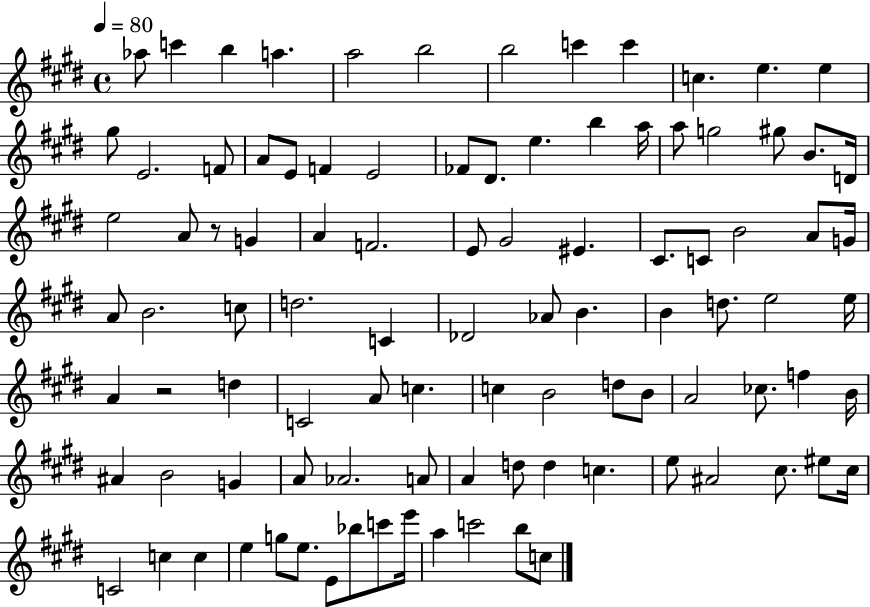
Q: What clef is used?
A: treble